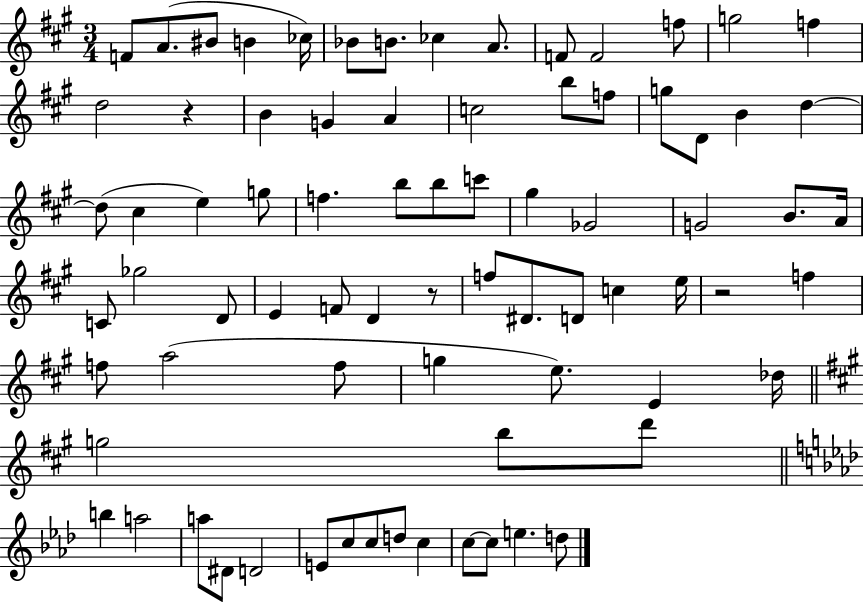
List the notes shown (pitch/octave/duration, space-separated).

F4/e A4/e. B#4/e B4/q Cb5/s Bb4/e B4/e. Cb5/q A4/e. F4/e F4/h F5/e G5/h F5/q D5/h R/q B4/q G4/q A4/q C5/h B5/e F5/e G5/e D4/e B4/q D5/q D5/e C#5/q E5/q G5/e F5/q. B5/e B5/e C6/e G#5/q Gb4/h G4/h B4/e. A4/s C4/e Gb5/h D4/e E4/q F4/e D4/q R/e F5/e D#4/e. D4/e C5/q E5/s R/h F5/q F5/e A5/h F5/e G5/q E5/e. E4/q Db5/s G5/h B5/e D6/e B5/q A5/h A5/e D#4/e D4/h E4/e C5/e C5/e D5/e C5/q C5/e C5/e E5/q. D5/e